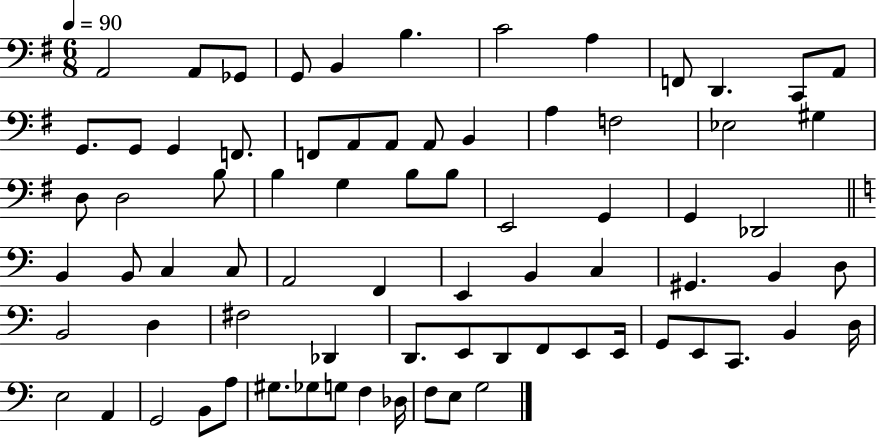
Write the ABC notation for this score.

X:1
T:
M:6/8
L:1/8
Q:1/4=90
K:G clef=bass
A,,4 A,, _G,, | G,, B,,2 B,3 | C4 A,2 | =F,, D,,3 C,, A,, |
G,,3/2 G,, G,,2 =F,,3/2 | =F,, A,, A,, A,, B,,2 | A,2 =F,4 | _E,4 ^G,2 |
D, D,4 B, | B,2 G,2 B, B, | E,,4 G,,2 | G,,2 _D,,4 ||
K:C clef=bass
B,,2 B,, C,2 C, | A,,4 F,,2 | E,,2 B,,2 C,2 | ^G,,3 B,,2 D, |
B,,4 D,2 | ^F,4 _D,,2 | D,,3/2 E,, D,, F,, E,, E,,/2 | G,, E,, C,,3/2 B,,2 D,/2 |
E,4 A,,2 | G,,4 B,, A, | ^G,3/2 _G, =G, F,2 _D,/2 | F, E, G,4 |]